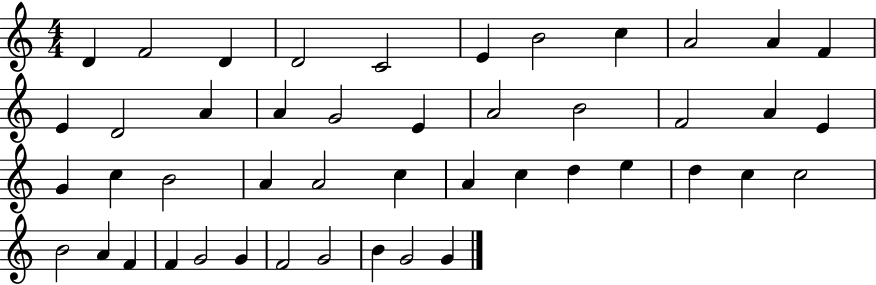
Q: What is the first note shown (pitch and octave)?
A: D4